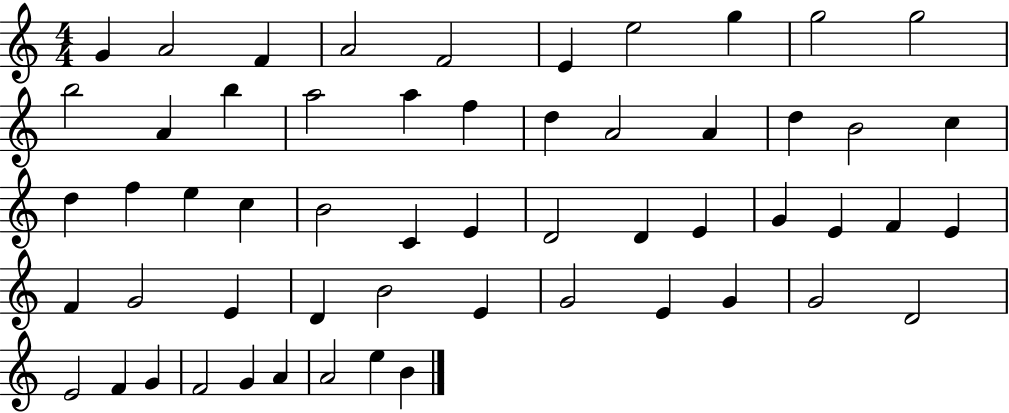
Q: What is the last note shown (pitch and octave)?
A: B4